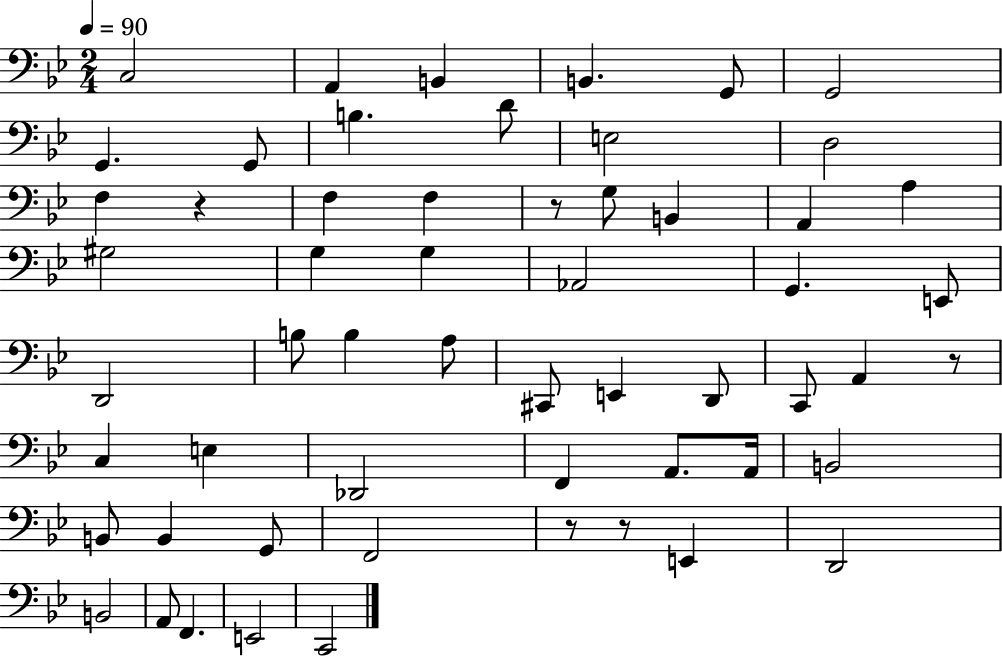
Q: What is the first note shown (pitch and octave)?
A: C3